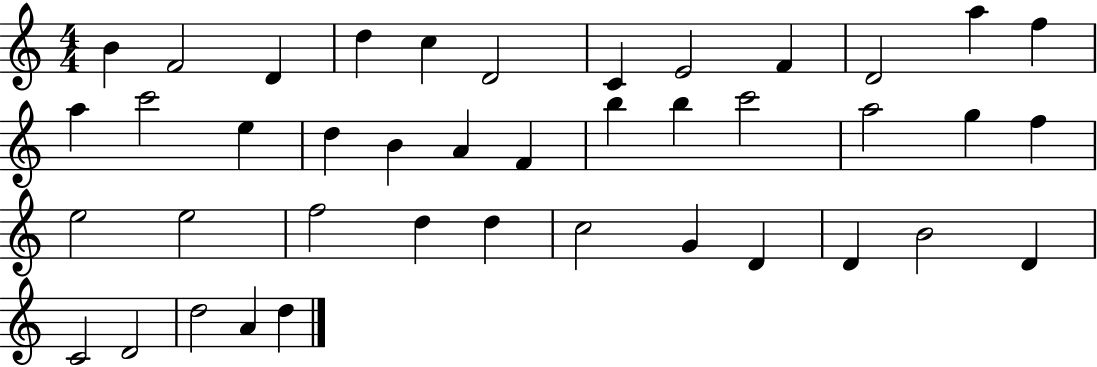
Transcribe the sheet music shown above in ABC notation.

X:1
T:
M:4/4
L:1/8
K:C
B2 F4 D2 | d2 c2 D4 | C2 E4 F2 | D4 a2 f2 |
a2 c'4 e2 | d2 B2 A2 F2 | b2 b2 c'4 | a4 g2 f2 |
e4 e4 | f4 d2 d2 | c4 G2 D2 | D2 B4 D2 |
C4 D4 | d4 A2 d2 |]